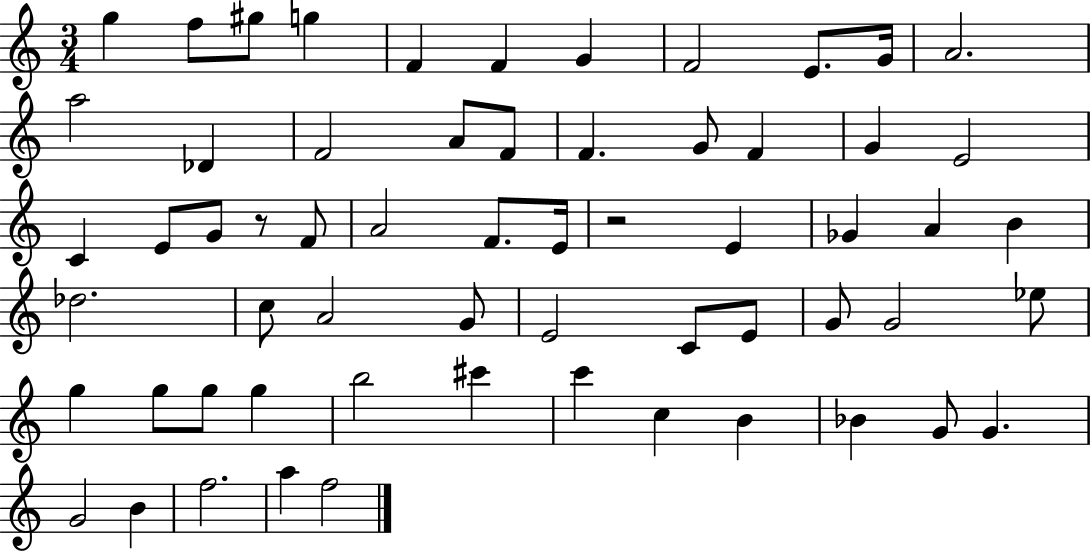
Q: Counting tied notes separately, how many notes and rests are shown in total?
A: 61